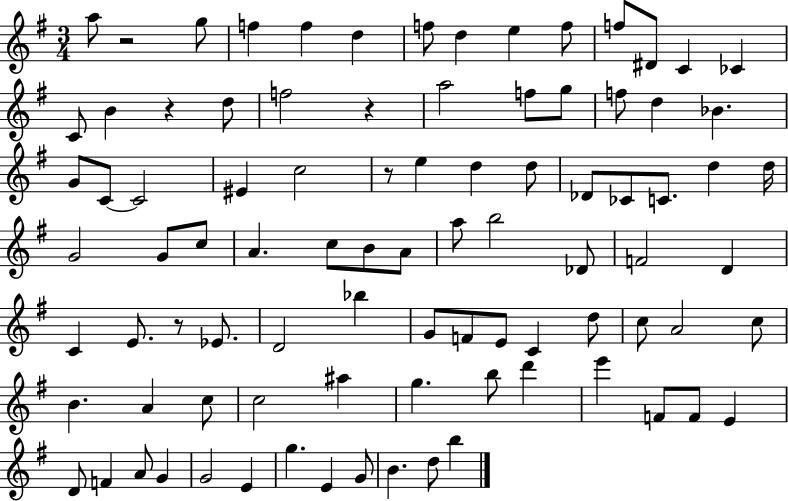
X:1
T:
M:3/4
L:1/8
K:G
a z4 g | =f2 =f2 d2 | =f d2 e2 =f | =f ^D C2 _C2 |
C B2 z2 d | =f4 z2 | a4 =f g | =f d2 _B3 |
G C- C4 | ^E2 c4 | z e2 d2 d | _D _C =C3/2 =d2 =d/2 |
G4 G c | A3 c B A | a b4 _D | =F4 D2 |
C2 E3/2 z _E3/2 | D4 _b2 | G =F E C2 d | c A4 c |
B3 A2 c | c4 ^a2 | g3 b d'2 | e'2 =F =F E2 |
D =F2 A G2 | G4 E2 | g3 E2 G | B3 d b2 |]